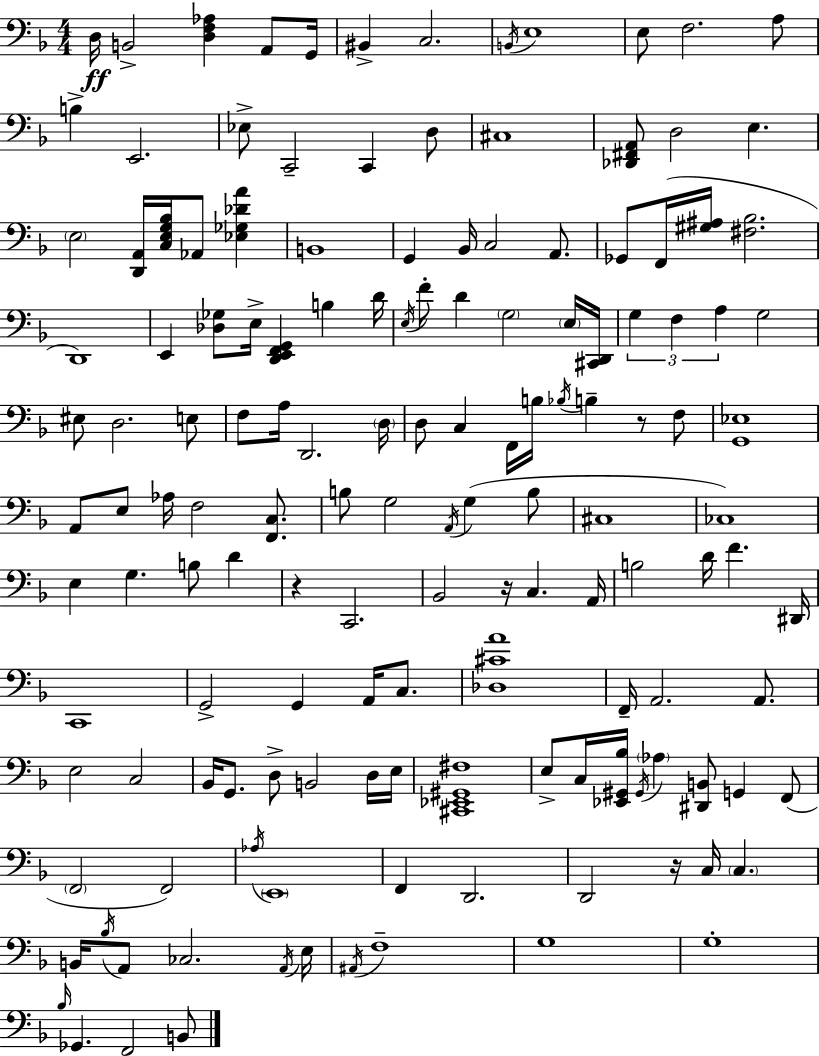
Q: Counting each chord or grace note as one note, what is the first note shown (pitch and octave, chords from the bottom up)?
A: D3